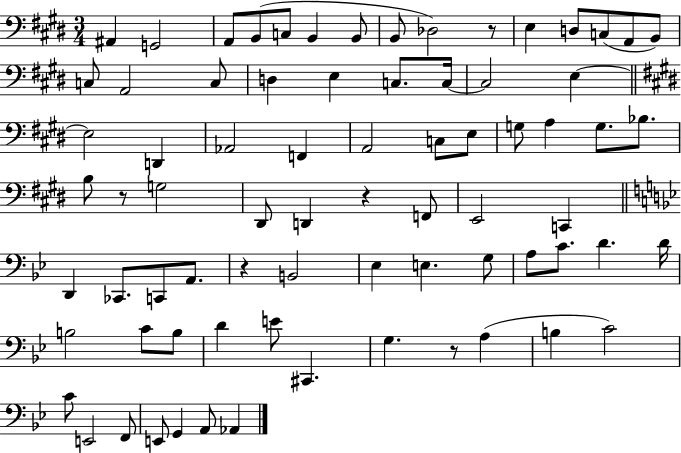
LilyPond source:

{
  \clef bass
  \numericTimeSignature
  \time 3/4
  \key e \major
  ais,4 g,2 | a,8 b,8( c8 b,4 b,8 | b,8 des2) r8 | e4 d8 c8( a,8 b,8) | \break c8 a,2 c8 | d4 e4 c8. c16~ | c2 e4~ | \bar "||" \break \key e \major e2 d,4 | aes,2 f,4 | a,2 c8 e8 | g8 a4 g8. bes8. | \break b8 r8 g2 | dis,8 d,4 r4 f,8 | e,2 c,4 | \bar "||" \break \key bes \major d,4 ces,8. c,8 a,8. | r4 b,2 | ees4 e4. g8 | a8 c'8. d'4. d'16 | \break b2 c'8 b8 | d'4 e'8 cis,4. | g4. r8 a4( | b4 c'2) | \break c'8 e,2 f,8 | e,8 g,4 a,8 aes,4 | \bar "|."
}